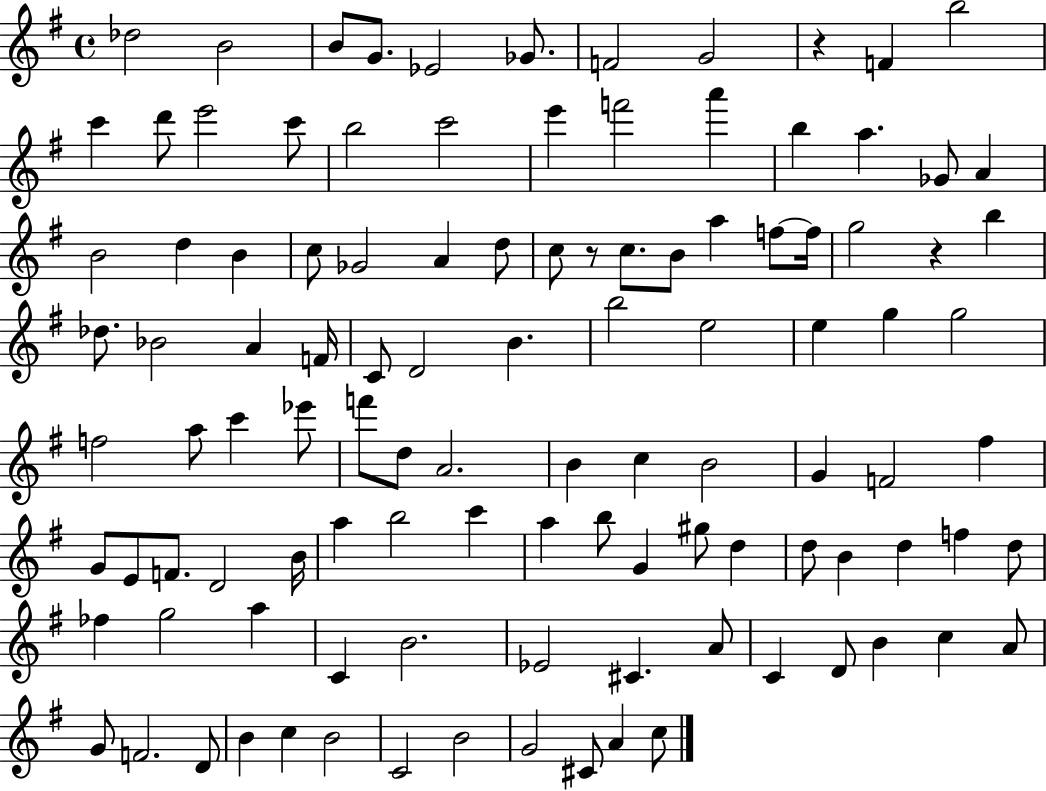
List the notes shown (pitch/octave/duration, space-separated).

Db5/h B4/h B4/e G4/e. Eb4/h Gb4/e. F4/h G4/h R/q F4/q B5/h C6/q D6/e E6/h C6/e B5/h C6/h E6/q F6/h A6/q B5/q A5/q. Gb4/e A4/q B4/h D5/q B4/q C5/e Gb4/h A4/q D5/e C5/e R/e C5/e. B4/e A5/q F5/e F5/s G5/h R/q B5/q Db5/e. Bb4/h A4/q F4/s C4/e D4/h B4/q. B5/h E5/h E5/q G5/q G5/h F5/h A5/e C6/q Eb6/e F6/e D5/e A4/h. B4/q C5/q B4/h G4/q F4/h F#5/q G4/e E4/e F4/e. D4/h B4/s A5/q B5/h C6/q A5/q B5/e G4/q G#5/e D5/q D5/e B4/q D5/q F5/q D5/e Fb5/q G5/h A5/q C4/q B4/h. Eb4/h C#4/q. A4/e C4/q D4/e B4/q C5/q A4/e G4/e F4/h. D4/e B4/q C5/q B4/h C4/h B4/h G4/h C#4/e A4/q C5/e